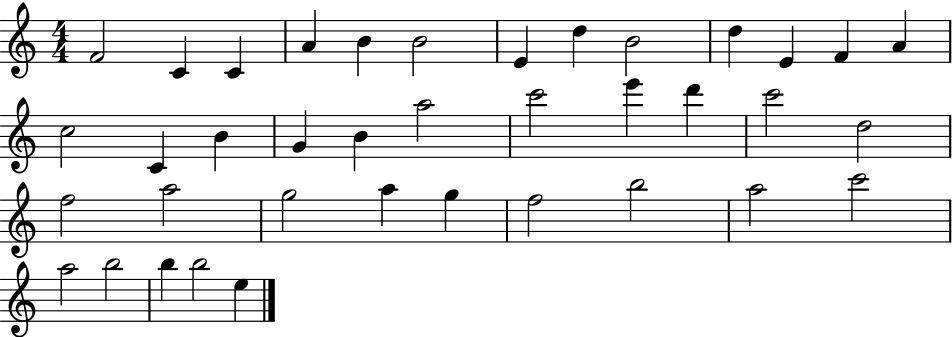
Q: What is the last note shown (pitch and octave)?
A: E5